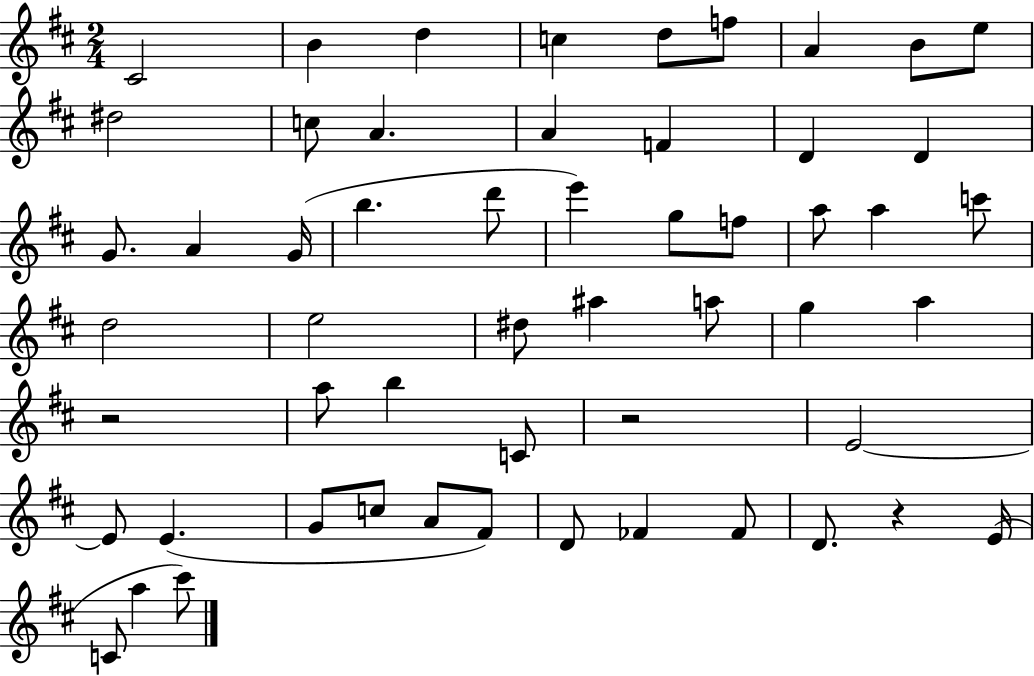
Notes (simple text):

C#4/h B4/q D5/q C5/q D5/e F5/e A4/q B4/e E5/e D#5/h C5/e A4/q. A4/q F4/q D4/q D4/q G4/e. A4/q G4/s B5/q. D6/e E6/q G5/e F5/e A5/e A5/q C6/e D5/h E5/h D#5/e A#5/q A5/e G5/q A5/q R/h A5/e B5/q C4/e R/h E4/h E4/e E4/q. G4/e C5/e A4/e F#4/e D4/e Fb4/q Fb4/e D4/e. R/q E4/s C4/e A5/q C#6/e